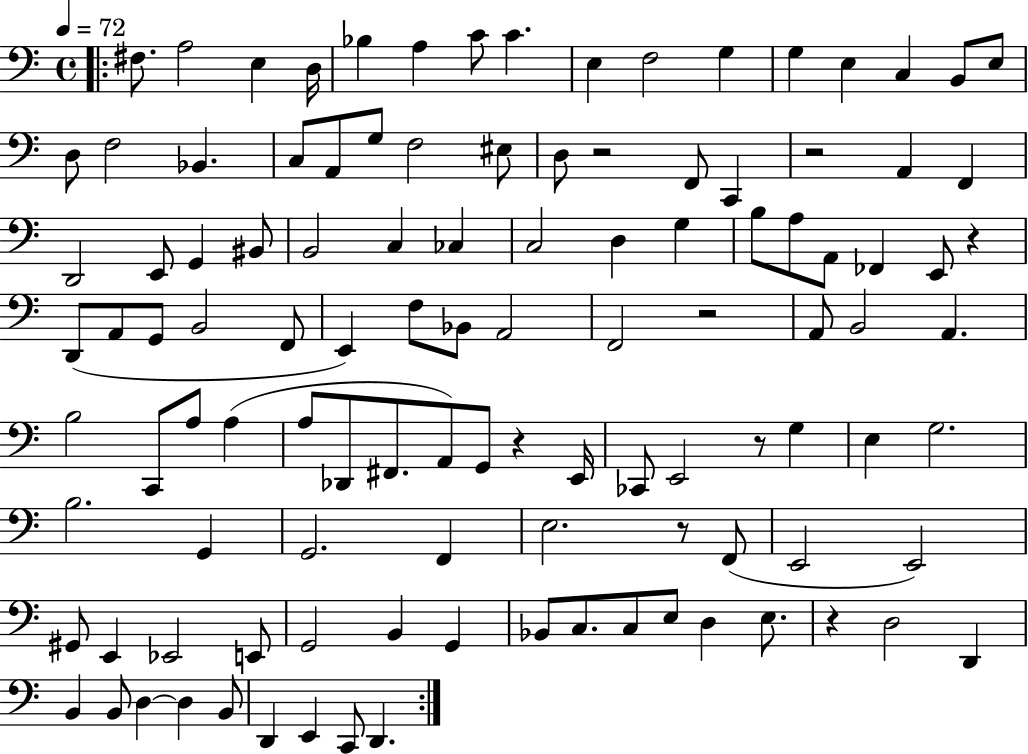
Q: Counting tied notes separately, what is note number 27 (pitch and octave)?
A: C2